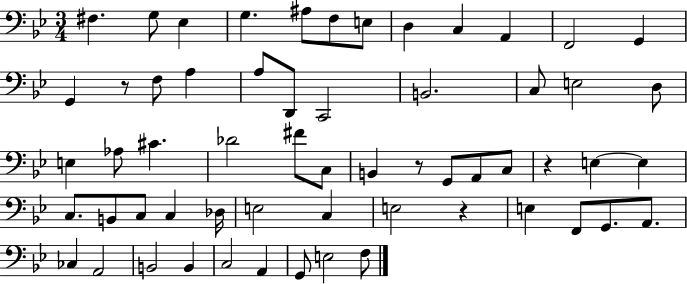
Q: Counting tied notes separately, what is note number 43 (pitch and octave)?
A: E3